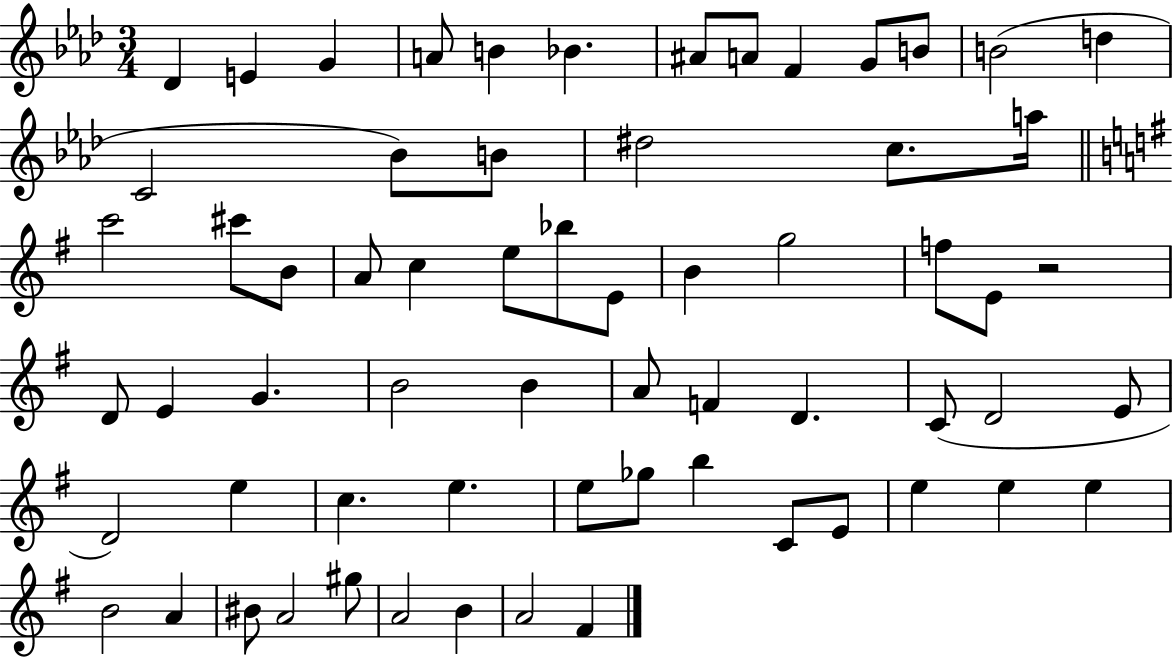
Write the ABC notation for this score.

X:1
T:
M:3/4
L:1/8
K:Ab
D2 =E2 G2 | =A =B2 _B3 | ^A =A F2 G =B | (=B4 =d2 |
C4 B) =B | ^d4 c3/2 =a/2 ||
K:G
c'4 ^c' B | A c2 e _b E | B2 g4 | =f E z4 |
D E2 G3 | B4 B2 | A =F2 D3 | (C D4 E |
D4) e2 | c3 e3 | e _g b2 C E | e2 e2 e2 |
B4 A2 | ^B A4 ^g | A4 B2 | A4 F2 |]